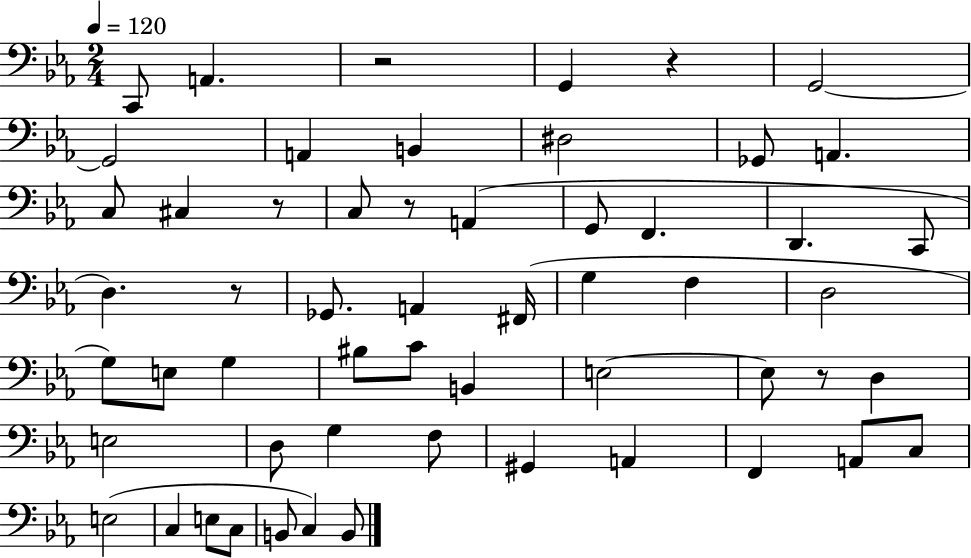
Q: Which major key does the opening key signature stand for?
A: Eb major